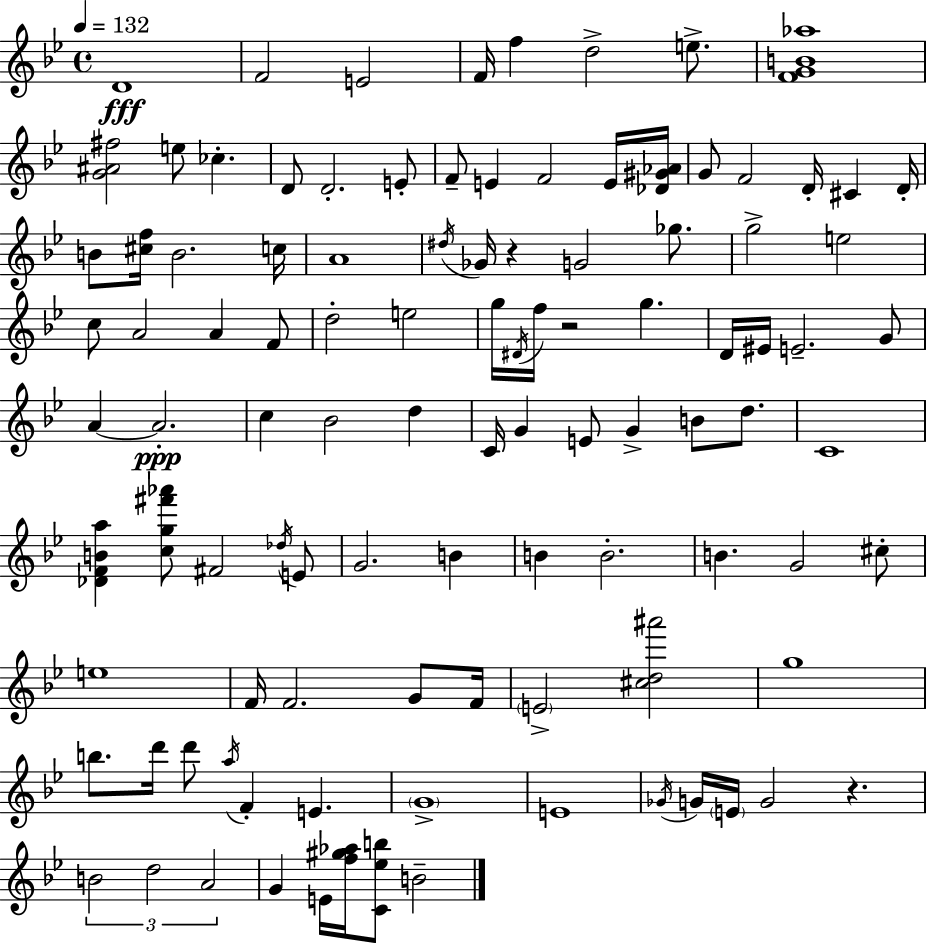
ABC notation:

X:1
T:
M:C
L:1/8
Q:1/4=132
K:Bb
!fff!D8 | F4 =E4 | F/2 f2 !accent!d4 !accent!=e3/2 | [FG=B_a]8 |
[G^A^f]4 =e ._c3 | D .D6 .=E | !tenuto!F =E2 F4 =E/2 [_D^G_A]/2 | G F4 .D/2 ^C2 .D/2 |
=B [^cf]/2 =B6 =c/2 | A8 | {/^d/2} _G/2 z2 =G4 _g3/2 | !accent!g4 =e4 |
c A4 A2 F | .d4 =e4 | g/2 {/^D/2} f/2 z4 g3 | D/2 ^E/2 !tenuto!=E6 G |
A2- !ppp!.A6 | c2 B4 d2 | C/2 G2 =E !accent!G2 =B d3/2 | C8 |
[_DF=Ba]2 [cg^f'_a'] ^F4 {/_d/2} =E | G6 =B2 | =B2 .=B6 | =B3 G4 .^c |
=e8 | F/2 F6 G F/2 | !accent!=E4 [^cd^a']4 | g8 |
=b3/2 d'/2 d' {/a/2} .F2 =E3 | !accent!G8 | =E8 | {/_G/2} =G/2 =E/2 =G4 z3 |
(3=B4 d4 A4 | G2 =E/2 [f^g_a]/2 [C_e=b] !tenuto!=B4 |]